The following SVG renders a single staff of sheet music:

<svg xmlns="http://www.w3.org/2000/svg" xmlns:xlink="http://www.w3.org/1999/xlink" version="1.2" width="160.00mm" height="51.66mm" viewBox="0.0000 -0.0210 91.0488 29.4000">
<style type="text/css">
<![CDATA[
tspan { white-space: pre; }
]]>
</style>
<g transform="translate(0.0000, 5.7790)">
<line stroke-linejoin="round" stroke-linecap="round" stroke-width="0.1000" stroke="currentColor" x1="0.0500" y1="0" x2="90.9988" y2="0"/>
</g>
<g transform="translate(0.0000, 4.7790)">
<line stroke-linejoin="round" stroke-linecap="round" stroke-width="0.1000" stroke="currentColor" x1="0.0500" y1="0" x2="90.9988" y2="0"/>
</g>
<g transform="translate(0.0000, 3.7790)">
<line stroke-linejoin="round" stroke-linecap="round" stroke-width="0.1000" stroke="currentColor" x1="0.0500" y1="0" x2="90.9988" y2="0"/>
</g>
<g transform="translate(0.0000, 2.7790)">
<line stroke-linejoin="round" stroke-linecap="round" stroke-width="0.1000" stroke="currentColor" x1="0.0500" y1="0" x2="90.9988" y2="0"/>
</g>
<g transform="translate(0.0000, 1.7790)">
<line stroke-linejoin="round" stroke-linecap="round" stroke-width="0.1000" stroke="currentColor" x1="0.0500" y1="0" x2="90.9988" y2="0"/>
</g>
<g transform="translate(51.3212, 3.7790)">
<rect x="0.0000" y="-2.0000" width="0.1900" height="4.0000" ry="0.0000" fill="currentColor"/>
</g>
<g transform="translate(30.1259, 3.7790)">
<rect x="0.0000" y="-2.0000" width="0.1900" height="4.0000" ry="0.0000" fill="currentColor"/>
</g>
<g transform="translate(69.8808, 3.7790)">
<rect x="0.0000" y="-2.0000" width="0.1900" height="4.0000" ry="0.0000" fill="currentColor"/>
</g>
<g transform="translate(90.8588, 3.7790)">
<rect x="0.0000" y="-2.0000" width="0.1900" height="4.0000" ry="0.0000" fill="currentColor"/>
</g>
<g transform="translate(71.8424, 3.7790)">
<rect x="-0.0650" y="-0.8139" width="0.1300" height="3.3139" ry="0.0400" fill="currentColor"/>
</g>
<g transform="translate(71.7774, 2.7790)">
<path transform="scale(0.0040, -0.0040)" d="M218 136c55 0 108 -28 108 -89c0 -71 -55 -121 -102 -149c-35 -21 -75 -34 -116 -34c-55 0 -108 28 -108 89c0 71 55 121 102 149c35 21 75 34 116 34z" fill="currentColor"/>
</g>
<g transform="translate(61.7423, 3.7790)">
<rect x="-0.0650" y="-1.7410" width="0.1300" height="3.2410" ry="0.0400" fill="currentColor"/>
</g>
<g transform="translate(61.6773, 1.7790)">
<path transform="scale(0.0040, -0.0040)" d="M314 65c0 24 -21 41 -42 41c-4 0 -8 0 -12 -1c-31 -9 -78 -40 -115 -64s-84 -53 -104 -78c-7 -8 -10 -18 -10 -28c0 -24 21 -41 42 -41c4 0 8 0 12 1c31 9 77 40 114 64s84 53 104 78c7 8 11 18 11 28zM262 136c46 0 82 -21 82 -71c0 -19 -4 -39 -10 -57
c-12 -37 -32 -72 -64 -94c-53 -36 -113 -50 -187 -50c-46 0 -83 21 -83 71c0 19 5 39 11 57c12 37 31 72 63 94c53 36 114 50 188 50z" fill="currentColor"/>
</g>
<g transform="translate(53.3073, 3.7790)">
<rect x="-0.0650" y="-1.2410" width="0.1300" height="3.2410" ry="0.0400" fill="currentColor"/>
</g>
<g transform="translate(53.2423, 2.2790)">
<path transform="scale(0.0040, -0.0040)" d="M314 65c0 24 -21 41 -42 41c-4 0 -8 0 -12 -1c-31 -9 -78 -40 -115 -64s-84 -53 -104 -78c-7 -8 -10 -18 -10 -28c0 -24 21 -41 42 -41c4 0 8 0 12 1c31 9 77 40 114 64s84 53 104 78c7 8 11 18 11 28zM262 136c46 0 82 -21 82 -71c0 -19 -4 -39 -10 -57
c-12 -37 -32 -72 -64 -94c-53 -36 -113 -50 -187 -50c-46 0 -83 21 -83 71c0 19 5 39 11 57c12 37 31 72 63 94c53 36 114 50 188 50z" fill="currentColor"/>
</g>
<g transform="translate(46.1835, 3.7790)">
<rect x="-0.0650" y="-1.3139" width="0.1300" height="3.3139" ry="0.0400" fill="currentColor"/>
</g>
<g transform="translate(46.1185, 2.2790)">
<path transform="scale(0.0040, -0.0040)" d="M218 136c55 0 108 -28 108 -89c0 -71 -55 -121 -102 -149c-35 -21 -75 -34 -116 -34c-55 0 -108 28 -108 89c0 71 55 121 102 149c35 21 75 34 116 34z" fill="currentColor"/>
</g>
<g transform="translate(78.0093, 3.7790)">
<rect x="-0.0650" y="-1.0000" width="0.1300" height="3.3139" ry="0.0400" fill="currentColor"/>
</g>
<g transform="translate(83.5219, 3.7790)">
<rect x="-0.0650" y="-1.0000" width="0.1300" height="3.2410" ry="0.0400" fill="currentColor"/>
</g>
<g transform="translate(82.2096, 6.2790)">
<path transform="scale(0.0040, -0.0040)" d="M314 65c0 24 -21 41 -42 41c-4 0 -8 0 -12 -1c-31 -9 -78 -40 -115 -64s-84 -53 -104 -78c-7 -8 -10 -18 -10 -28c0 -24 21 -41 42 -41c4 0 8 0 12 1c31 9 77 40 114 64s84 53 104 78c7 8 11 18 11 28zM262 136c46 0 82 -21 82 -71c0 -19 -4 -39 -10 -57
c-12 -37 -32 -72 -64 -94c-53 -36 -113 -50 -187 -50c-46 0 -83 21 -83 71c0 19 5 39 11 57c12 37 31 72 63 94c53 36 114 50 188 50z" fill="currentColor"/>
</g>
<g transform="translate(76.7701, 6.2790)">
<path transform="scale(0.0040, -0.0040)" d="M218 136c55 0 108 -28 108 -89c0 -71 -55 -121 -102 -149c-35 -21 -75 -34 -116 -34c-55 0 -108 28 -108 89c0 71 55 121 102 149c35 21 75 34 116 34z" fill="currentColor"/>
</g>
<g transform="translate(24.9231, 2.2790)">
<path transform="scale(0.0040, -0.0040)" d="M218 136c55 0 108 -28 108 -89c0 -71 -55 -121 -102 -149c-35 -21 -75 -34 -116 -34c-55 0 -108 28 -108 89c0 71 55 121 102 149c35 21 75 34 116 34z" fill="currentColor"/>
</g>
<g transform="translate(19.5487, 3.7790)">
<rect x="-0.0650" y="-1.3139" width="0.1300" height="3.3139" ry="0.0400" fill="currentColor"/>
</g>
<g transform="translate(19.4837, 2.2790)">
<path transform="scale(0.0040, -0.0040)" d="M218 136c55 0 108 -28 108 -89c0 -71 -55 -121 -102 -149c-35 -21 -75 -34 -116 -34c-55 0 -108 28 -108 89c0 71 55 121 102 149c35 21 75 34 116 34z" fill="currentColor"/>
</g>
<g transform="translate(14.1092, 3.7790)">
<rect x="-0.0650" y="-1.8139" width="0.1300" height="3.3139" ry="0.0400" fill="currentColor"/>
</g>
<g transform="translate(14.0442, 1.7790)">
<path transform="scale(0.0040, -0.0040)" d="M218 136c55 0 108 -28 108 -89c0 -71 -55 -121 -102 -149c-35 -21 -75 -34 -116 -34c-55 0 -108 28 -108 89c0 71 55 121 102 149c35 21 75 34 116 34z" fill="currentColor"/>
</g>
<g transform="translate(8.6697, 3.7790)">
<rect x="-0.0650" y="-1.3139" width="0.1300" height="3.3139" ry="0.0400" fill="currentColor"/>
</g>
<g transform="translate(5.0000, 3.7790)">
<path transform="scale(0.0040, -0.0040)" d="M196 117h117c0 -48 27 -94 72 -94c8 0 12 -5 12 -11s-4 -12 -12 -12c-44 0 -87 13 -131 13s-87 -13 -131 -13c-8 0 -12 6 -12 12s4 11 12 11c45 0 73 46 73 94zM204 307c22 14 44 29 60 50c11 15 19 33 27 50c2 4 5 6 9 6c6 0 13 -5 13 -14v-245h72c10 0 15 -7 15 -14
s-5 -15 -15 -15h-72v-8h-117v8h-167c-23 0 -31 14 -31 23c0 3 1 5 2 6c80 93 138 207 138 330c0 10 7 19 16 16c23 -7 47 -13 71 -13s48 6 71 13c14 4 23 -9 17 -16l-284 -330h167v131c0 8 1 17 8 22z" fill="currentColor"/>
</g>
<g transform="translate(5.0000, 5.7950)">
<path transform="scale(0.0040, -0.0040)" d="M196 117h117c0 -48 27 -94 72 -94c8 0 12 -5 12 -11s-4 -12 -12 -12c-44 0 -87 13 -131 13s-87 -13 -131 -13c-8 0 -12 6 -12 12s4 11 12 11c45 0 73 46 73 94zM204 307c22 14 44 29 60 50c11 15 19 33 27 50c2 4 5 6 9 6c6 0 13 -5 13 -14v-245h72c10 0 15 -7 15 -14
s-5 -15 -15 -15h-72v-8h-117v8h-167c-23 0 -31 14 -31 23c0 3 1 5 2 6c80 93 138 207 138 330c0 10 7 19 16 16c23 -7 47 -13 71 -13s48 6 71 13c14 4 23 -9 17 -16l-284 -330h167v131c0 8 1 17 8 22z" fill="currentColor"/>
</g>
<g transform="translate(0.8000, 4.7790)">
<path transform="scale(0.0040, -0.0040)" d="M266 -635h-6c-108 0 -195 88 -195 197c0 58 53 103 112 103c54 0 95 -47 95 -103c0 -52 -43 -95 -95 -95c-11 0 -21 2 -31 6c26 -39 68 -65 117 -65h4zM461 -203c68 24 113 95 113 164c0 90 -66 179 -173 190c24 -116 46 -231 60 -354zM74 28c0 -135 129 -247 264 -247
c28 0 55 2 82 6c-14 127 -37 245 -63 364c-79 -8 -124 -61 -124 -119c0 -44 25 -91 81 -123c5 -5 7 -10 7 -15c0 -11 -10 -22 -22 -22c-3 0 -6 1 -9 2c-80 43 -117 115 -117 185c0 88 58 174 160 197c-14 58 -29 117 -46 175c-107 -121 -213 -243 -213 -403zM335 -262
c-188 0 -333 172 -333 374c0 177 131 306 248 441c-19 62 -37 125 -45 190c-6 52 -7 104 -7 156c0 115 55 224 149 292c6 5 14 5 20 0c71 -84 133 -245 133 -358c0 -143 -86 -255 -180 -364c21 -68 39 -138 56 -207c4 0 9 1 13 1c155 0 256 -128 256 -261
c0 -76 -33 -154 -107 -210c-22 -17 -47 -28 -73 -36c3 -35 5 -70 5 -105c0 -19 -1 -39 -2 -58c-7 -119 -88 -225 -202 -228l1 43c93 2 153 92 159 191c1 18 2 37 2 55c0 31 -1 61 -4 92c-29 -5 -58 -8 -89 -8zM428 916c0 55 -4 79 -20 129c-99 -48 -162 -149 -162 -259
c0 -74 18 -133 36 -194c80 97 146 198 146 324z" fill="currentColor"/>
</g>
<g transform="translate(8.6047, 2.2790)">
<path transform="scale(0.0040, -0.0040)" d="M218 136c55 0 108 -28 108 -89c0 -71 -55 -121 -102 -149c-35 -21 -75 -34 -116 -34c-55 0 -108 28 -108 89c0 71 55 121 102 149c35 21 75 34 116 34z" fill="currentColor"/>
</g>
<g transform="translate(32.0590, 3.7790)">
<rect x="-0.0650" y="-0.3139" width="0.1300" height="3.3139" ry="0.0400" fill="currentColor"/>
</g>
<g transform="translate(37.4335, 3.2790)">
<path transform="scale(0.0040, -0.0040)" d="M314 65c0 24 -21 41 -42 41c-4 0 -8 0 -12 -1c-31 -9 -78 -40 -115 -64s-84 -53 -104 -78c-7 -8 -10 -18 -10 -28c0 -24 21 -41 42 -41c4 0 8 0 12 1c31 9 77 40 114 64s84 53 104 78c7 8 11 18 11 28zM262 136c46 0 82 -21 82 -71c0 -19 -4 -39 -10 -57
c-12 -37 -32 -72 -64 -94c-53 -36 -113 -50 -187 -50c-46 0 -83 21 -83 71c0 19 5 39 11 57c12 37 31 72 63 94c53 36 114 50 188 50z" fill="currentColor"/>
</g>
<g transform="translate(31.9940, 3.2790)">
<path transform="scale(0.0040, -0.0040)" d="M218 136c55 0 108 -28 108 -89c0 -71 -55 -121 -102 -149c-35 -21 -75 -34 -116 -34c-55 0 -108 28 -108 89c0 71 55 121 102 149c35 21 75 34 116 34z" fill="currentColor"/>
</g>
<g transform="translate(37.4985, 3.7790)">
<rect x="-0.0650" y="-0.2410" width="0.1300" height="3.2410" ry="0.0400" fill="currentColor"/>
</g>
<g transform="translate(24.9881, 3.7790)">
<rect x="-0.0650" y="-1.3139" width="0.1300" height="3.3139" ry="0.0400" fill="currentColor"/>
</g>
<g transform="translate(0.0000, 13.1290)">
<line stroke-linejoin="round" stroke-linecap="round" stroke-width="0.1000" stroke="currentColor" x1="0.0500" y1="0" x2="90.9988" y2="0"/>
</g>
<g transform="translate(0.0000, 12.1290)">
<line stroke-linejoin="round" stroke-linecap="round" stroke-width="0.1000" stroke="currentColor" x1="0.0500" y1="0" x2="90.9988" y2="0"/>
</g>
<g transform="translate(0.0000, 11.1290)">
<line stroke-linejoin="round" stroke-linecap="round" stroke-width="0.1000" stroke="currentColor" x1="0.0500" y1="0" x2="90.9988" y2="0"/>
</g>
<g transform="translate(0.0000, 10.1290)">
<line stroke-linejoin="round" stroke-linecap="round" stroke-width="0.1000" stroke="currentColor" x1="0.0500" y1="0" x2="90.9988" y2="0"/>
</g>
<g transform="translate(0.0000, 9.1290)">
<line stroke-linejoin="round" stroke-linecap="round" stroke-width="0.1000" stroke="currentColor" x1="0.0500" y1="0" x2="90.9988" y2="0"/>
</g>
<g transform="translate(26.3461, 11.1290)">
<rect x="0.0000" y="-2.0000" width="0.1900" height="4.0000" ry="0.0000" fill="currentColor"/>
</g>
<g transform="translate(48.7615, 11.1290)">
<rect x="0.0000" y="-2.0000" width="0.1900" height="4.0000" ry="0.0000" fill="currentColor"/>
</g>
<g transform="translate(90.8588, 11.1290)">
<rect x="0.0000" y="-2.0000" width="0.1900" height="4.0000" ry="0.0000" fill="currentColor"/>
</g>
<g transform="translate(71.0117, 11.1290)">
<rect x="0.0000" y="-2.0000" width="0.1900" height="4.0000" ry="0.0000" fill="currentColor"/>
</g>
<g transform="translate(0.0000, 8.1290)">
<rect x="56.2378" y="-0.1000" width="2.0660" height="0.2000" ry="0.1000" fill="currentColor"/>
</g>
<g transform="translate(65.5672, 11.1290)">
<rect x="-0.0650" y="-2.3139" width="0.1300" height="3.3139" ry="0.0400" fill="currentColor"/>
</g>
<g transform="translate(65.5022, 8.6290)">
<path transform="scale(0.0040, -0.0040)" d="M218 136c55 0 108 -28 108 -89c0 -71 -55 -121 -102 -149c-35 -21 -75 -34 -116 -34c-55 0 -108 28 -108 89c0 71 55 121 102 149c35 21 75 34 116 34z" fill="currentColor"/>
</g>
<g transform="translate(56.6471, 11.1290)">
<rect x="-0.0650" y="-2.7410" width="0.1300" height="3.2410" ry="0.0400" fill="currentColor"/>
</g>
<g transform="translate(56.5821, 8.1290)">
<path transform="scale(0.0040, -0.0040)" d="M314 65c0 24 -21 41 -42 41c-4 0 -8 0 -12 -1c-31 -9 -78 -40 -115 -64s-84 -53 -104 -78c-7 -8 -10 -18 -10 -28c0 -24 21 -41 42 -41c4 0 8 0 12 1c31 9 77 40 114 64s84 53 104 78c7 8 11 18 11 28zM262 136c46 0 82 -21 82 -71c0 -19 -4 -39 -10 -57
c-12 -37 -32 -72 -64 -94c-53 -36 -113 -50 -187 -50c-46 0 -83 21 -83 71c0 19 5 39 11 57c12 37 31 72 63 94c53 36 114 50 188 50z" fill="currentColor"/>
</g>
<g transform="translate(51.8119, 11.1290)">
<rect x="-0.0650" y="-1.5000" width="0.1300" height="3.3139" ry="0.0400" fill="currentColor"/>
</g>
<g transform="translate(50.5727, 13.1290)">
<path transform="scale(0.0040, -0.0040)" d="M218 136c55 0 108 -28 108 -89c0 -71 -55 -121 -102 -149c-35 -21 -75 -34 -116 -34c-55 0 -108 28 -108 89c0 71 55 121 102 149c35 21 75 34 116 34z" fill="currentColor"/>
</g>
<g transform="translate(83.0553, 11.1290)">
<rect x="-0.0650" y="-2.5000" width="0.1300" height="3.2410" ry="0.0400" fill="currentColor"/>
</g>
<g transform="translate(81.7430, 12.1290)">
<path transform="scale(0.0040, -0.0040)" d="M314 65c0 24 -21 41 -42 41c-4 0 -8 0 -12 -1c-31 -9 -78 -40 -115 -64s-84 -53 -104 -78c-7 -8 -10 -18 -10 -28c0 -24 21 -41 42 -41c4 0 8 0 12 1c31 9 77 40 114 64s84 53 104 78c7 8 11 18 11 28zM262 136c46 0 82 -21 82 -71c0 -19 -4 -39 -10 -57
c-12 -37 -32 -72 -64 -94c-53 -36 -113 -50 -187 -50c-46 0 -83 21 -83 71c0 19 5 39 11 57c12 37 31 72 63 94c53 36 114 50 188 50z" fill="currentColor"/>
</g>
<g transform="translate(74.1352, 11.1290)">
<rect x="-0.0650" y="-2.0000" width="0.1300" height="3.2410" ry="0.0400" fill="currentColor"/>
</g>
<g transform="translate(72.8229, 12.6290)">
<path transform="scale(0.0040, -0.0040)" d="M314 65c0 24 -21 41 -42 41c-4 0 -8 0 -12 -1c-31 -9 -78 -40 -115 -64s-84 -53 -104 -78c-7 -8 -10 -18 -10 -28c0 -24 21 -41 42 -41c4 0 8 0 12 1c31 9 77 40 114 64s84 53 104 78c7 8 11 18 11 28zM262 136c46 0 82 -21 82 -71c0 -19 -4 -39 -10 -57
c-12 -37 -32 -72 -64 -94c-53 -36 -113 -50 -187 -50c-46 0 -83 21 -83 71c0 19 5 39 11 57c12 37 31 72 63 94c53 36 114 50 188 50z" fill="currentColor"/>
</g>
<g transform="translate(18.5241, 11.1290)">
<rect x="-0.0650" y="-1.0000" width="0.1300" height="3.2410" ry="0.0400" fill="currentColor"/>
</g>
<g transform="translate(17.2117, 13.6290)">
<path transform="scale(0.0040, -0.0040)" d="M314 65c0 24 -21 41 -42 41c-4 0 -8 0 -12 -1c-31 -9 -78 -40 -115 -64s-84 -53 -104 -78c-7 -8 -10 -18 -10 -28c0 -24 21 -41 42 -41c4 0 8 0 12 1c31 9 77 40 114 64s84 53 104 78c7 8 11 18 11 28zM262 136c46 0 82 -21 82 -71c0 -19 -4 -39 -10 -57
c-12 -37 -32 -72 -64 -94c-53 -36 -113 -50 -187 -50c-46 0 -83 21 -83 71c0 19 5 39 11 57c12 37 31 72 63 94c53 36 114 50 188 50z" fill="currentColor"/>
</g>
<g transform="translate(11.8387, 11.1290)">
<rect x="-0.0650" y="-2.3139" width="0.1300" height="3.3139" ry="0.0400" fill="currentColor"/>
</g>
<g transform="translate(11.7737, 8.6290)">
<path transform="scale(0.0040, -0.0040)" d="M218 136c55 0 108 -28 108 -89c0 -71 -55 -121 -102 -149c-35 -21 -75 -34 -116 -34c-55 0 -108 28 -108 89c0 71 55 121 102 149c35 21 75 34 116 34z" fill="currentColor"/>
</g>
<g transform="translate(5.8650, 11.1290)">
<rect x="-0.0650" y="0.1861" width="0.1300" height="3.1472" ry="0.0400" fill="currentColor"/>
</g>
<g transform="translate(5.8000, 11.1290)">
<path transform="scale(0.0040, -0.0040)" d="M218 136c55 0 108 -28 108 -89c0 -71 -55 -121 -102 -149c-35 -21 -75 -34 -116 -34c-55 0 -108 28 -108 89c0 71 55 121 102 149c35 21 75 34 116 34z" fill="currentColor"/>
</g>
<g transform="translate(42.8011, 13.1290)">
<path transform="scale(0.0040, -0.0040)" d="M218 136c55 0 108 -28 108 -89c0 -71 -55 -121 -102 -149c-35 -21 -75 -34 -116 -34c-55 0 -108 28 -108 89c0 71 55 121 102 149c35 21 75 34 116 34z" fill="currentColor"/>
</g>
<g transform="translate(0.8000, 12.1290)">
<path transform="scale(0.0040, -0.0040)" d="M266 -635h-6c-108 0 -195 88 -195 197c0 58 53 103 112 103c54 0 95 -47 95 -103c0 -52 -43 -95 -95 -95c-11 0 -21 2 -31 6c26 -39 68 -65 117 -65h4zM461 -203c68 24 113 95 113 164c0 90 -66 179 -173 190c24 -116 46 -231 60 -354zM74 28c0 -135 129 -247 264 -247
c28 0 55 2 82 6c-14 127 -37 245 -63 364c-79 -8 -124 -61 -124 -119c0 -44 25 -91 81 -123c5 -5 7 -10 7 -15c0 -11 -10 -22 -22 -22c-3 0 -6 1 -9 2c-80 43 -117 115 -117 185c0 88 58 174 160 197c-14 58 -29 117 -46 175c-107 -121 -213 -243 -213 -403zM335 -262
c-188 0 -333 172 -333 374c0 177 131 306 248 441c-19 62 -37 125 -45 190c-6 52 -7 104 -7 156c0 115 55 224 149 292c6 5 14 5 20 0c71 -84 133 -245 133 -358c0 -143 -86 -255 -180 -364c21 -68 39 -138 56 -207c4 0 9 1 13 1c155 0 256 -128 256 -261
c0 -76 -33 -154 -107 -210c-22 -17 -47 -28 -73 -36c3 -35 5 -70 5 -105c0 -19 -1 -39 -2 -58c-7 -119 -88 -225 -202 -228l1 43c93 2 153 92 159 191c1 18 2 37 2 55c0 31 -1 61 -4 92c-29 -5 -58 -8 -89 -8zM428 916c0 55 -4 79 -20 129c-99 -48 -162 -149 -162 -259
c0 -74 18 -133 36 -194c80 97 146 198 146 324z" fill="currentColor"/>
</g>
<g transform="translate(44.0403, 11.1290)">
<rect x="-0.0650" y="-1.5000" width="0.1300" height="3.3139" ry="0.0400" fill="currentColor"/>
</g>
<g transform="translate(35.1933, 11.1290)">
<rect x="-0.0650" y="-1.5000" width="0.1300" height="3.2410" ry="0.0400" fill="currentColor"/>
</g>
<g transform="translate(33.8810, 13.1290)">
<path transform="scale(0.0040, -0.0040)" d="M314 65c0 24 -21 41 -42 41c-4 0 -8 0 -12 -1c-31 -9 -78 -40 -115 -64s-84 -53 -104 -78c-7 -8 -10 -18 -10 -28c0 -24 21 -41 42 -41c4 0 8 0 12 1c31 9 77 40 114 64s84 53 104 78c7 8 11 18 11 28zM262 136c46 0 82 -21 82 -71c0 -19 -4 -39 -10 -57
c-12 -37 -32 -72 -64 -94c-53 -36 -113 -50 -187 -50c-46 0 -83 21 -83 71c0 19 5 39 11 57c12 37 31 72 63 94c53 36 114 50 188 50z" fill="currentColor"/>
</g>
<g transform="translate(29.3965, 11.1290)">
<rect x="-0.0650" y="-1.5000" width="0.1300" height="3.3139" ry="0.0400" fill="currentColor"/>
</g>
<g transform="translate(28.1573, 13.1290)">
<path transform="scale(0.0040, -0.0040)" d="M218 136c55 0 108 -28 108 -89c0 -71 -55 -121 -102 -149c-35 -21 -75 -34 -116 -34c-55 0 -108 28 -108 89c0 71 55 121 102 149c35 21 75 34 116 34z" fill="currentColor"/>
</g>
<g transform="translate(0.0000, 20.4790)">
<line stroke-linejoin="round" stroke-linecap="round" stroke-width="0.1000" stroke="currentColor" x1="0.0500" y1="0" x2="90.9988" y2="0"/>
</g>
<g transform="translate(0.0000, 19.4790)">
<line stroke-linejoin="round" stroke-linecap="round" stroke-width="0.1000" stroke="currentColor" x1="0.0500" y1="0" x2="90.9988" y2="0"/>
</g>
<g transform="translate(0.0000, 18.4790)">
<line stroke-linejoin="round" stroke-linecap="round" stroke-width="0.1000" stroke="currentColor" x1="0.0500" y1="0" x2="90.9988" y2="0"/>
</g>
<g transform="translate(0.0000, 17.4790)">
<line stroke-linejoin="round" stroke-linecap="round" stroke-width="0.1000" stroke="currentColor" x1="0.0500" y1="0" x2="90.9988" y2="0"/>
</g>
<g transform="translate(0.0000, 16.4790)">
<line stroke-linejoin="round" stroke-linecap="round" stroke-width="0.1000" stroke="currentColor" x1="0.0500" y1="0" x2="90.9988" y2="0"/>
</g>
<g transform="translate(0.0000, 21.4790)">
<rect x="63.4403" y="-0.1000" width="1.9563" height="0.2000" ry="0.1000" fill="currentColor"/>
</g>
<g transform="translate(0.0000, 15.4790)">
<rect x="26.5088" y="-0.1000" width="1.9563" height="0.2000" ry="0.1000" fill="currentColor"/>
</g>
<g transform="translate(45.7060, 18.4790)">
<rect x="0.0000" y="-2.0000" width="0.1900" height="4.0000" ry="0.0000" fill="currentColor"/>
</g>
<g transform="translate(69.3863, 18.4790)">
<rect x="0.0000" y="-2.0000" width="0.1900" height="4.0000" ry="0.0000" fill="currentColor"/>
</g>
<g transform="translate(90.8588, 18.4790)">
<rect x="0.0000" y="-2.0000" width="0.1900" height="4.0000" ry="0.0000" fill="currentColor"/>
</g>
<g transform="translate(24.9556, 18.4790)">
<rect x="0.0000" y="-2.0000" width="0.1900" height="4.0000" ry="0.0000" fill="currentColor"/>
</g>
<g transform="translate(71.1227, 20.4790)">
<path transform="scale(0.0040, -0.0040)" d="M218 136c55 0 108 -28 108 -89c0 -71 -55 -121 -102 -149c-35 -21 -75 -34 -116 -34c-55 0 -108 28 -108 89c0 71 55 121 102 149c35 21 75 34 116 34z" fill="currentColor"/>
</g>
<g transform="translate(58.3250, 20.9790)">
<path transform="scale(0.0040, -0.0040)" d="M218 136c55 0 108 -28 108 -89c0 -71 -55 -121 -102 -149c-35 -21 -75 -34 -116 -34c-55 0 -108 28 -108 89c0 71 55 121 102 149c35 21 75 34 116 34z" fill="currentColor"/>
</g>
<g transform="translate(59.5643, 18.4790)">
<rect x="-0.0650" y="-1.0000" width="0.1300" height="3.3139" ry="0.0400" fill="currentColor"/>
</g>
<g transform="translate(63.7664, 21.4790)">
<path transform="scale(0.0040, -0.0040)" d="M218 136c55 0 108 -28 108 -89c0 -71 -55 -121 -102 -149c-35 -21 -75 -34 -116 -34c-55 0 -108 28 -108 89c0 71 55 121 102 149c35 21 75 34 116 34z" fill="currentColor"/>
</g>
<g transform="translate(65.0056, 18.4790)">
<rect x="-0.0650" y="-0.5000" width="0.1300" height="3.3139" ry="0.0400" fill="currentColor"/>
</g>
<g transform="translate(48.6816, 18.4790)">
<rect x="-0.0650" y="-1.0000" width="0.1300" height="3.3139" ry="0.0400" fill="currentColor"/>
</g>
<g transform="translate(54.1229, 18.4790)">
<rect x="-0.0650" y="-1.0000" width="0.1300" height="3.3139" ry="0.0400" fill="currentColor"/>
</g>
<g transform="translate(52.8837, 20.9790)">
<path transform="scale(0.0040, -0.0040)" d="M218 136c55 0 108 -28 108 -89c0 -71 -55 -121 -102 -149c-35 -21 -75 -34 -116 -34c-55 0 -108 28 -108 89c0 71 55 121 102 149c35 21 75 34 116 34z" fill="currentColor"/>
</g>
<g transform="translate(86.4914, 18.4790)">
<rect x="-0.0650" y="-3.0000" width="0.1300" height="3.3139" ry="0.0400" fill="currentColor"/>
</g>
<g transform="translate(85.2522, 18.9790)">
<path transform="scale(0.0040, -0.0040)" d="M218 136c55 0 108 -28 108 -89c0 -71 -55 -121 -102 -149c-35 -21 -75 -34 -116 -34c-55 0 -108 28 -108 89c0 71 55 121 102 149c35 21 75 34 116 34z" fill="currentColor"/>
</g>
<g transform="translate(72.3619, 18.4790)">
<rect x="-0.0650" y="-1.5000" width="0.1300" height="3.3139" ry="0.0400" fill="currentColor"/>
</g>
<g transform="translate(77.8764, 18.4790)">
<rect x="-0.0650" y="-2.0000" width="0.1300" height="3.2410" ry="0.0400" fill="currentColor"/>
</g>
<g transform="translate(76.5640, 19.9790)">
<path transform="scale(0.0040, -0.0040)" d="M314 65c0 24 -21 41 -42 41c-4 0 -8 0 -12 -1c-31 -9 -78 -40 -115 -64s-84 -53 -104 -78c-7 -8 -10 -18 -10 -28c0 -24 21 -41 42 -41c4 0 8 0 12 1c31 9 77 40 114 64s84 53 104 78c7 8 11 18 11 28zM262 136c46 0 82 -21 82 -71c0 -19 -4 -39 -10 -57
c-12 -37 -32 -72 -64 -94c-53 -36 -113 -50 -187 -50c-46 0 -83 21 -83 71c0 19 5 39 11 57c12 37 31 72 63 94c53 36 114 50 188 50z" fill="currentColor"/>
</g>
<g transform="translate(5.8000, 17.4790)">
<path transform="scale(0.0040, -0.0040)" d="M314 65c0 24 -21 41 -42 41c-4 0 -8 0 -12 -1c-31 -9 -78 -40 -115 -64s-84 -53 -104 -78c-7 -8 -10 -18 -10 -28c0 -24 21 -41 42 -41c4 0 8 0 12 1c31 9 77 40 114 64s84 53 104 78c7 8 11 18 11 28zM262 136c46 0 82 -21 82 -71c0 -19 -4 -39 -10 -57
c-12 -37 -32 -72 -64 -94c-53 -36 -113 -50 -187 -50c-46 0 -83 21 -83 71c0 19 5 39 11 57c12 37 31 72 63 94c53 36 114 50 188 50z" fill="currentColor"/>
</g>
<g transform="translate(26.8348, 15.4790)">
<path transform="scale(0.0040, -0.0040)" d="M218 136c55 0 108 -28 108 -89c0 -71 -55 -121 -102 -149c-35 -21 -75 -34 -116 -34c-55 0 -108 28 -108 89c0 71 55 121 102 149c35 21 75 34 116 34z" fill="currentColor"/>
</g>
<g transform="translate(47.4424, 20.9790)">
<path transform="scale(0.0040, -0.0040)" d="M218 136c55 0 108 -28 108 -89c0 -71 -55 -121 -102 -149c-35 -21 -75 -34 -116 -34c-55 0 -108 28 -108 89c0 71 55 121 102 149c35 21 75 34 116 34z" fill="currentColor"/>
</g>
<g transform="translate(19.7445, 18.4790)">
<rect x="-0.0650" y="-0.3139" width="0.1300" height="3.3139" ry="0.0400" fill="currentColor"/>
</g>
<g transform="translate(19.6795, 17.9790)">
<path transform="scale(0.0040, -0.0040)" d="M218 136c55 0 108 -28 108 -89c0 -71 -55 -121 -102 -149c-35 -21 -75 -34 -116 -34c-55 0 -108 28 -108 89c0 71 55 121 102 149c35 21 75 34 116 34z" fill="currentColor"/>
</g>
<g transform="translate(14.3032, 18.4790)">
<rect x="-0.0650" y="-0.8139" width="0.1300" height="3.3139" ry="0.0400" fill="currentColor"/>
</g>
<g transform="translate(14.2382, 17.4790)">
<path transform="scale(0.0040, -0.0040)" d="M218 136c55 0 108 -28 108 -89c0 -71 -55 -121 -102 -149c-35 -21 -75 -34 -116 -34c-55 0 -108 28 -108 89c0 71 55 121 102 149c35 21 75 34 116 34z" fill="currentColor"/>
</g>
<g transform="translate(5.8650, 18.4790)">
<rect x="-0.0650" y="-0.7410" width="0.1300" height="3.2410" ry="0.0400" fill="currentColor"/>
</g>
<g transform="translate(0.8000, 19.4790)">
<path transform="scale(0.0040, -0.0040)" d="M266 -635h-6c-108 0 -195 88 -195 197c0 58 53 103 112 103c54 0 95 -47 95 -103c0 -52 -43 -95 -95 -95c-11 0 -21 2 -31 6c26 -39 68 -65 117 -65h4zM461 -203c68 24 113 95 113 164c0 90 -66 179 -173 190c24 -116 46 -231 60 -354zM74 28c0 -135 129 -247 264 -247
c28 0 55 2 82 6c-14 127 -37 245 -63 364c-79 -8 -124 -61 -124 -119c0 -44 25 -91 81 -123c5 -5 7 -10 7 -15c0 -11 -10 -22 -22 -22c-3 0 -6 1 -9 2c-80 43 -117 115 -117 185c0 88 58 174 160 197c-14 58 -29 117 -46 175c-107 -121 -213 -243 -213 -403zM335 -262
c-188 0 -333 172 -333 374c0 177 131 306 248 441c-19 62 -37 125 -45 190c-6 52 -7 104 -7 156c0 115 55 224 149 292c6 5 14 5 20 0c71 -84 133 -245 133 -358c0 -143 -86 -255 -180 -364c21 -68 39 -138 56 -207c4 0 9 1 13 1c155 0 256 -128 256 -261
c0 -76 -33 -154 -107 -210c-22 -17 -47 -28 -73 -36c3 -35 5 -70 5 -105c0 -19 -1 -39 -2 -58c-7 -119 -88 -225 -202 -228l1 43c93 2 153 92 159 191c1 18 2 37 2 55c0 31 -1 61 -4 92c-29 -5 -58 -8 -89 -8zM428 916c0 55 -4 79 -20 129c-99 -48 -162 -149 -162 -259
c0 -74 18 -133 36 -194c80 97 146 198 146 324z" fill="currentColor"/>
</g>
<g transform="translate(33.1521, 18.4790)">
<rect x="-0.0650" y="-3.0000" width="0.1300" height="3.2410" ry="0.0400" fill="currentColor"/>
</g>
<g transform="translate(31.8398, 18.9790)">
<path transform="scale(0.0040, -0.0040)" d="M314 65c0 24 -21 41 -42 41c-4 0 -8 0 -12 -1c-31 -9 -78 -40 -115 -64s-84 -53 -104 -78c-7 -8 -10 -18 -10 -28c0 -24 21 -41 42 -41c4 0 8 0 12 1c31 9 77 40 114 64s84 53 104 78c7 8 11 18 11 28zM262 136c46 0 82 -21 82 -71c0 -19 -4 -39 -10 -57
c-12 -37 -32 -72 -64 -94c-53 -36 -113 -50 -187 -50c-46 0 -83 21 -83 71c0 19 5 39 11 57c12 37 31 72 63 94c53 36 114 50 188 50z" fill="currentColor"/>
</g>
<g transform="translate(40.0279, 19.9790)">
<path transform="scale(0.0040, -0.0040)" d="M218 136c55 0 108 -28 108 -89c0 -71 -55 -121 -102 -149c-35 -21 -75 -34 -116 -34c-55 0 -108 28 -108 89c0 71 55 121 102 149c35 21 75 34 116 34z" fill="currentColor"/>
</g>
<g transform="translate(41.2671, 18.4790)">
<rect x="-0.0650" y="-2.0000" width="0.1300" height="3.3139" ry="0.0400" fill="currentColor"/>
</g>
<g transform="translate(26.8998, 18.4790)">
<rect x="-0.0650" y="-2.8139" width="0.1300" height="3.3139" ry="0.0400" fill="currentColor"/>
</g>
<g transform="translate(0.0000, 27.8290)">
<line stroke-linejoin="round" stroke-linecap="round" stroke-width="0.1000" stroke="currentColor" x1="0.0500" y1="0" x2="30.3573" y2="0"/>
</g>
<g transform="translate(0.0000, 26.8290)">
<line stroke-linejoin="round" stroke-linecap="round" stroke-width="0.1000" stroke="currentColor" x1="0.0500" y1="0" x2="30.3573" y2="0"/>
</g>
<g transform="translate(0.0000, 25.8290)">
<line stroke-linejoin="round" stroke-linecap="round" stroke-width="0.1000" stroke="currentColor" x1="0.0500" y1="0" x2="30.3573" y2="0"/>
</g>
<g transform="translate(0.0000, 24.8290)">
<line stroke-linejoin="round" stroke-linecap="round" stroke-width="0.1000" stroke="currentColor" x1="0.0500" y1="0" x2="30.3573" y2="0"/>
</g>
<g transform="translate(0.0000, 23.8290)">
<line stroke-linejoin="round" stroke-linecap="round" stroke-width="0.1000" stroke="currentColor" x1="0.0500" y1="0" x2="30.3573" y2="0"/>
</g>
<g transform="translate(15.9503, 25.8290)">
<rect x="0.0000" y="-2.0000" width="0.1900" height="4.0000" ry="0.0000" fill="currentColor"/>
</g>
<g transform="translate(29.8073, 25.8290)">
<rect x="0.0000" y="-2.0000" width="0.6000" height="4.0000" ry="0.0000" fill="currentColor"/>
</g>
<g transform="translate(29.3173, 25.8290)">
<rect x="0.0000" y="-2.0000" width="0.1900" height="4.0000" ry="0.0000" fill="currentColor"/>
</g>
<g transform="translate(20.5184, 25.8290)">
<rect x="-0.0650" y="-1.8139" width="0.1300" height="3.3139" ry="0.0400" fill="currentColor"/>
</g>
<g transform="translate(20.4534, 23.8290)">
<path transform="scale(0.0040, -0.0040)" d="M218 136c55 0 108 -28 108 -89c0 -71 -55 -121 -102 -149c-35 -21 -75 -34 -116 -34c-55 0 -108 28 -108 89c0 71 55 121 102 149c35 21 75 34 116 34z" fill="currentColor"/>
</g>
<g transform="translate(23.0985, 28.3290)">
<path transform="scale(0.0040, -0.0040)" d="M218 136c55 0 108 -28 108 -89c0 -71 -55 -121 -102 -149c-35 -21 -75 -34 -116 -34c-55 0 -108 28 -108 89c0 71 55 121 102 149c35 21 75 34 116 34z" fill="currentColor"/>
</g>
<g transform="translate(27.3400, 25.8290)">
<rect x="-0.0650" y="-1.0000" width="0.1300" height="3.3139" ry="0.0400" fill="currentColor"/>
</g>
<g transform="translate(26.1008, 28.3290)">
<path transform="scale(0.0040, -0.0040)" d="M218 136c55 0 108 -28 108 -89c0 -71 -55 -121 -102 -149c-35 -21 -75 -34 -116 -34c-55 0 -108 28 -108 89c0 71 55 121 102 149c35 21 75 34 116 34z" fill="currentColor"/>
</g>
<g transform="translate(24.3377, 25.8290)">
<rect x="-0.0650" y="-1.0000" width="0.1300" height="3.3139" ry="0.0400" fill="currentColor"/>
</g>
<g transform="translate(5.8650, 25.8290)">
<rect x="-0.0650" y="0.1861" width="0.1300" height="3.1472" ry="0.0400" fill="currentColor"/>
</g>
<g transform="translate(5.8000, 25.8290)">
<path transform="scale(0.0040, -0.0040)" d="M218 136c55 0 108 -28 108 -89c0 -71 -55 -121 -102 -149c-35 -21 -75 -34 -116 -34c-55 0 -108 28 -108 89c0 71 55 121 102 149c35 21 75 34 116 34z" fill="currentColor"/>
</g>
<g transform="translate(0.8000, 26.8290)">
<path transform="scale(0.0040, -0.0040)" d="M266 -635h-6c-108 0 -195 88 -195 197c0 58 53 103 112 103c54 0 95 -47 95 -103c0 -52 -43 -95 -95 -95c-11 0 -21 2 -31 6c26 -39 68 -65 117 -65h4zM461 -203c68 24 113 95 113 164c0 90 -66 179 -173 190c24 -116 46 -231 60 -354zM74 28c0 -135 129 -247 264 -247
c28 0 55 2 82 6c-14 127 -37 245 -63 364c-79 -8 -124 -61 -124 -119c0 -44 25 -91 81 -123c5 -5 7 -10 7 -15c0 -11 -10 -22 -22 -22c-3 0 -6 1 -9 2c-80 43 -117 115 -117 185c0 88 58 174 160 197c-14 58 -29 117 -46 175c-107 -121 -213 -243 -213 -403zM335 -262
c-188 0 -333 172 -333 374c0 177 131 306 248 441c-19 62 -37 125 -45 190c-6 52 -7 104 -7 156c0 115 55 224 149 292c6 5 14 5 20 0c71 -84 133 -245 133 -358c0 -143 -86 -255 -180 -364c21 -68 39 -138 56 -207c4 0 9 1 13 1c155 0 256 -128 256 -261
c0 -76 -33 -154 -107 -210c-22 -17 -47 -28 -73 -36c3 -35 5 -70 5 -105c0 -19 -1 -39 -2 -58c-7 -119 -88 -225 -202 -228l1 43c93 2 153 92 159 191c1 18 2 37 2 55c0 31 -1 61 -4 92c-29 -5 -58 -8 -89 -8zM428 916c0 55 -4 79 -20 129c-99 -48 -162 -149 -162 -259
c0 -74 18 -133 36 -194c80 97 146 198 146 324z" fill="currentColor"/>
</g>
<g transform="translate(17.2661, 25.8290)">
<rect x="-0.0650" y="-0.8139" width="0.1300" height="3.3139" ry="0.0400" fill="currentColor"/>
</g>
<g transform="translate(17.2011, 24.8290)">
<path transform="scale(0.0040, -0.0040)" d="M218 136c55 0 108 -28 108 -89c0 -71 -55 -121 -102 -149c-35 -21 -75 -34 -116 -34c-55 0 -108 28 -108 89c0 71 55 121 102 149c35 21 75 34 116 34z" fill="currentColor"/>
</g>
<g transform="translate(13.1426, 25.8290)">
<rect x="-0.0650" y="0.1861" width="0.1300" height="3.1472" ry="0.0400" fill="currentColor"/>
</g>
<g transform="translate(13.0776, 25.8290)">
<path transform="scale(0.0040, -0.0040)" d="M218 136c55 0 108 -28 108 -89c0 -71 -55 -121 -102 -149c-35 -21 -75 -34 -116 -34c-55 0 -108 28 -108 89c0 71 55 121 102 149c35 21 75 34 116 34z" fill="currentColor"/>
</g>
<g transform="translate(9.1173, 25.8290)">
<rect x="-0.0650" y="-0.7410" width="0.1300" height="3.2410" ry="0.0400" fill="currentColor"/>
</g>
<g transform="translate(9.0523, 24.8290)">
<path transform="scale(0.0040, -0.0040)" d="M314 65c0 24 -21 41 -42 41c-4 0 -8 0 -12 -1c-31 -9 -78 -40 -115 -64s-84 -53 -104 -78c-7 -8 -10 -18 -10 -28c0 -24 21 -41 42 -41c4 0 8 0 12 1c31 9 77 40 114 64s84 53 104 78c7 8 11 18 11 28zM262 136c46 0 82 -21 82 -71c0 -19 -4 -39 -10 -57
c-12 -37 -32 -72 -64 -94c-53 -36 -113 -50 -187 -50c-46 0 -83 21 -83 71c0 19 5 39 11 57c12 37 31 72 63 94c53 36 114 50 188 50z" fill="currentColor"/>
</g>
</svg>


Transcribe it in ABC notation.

X:1
T:
M:4/4
L:1/8
K:C
e2 f2 e2 e2 | c2 c4 e2 | e4 f4 | d2 D2 D4 |
B2 g2 D4 | E2 E4 E2 | E2 a4 g2 | F4 G4 |
d4 d2 c2 | a2 A4 F2 | D2 D2 D2 C2 | E2 F4 A2 |
B2 d4 B2 | d2 f2 D2 D2 |]